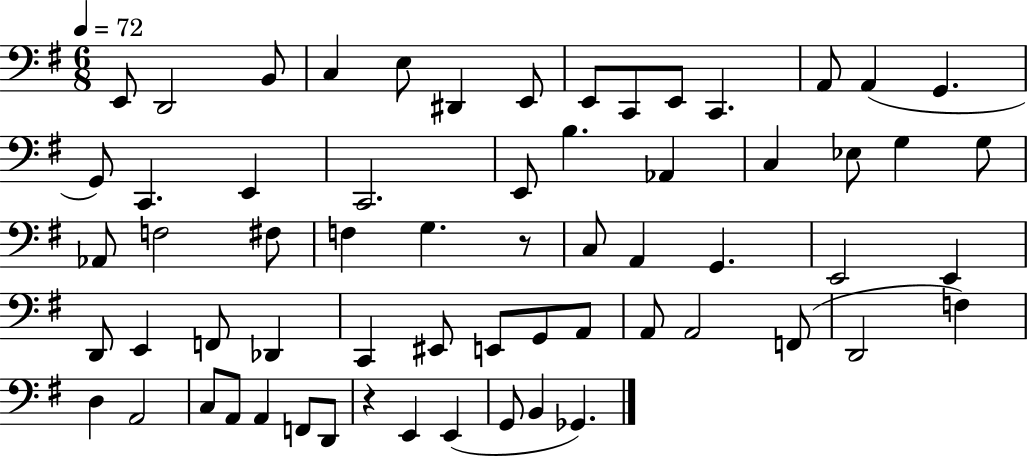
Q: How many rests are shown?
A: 2